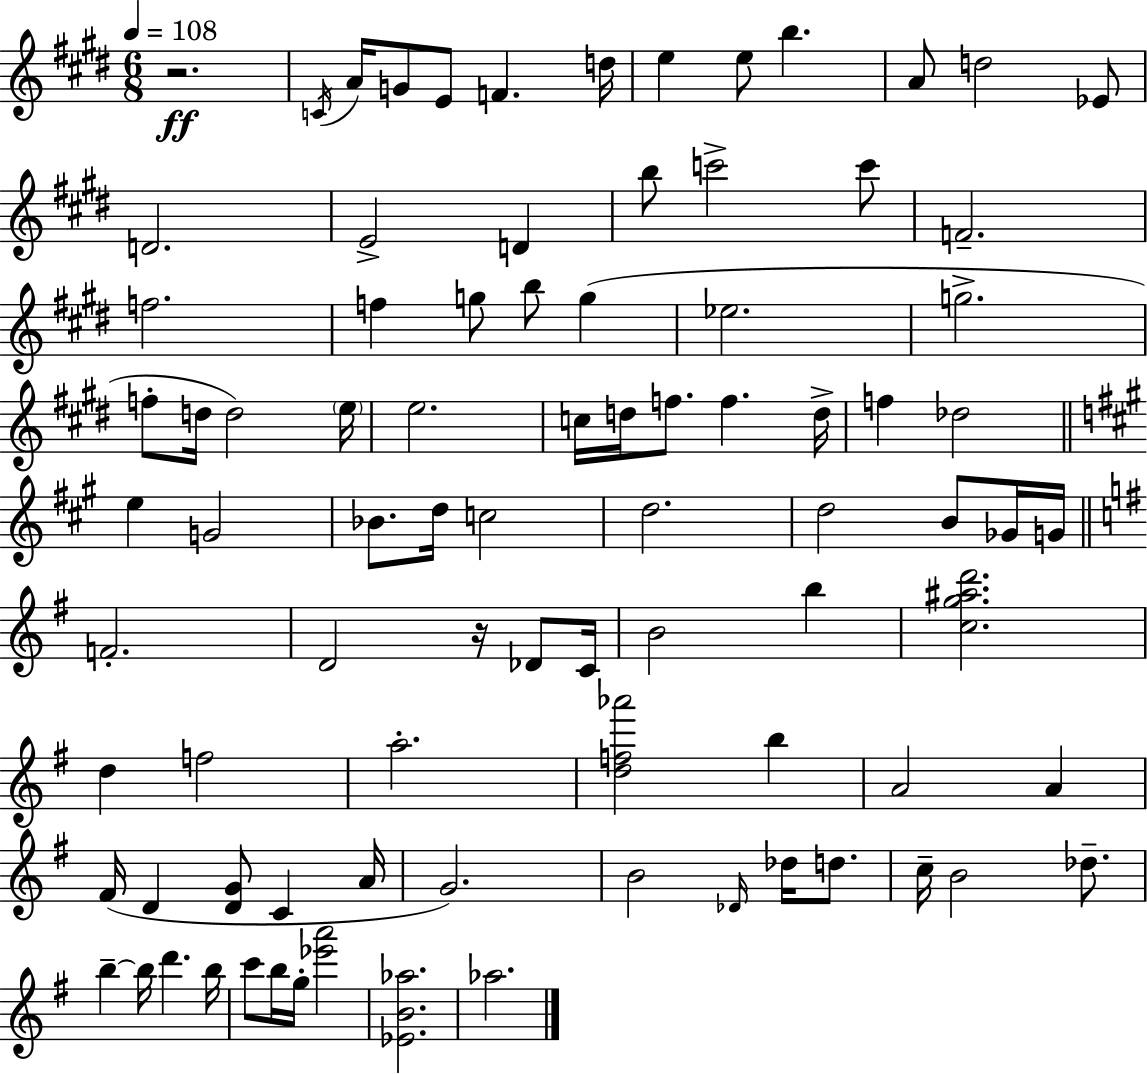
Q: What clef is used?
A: treble